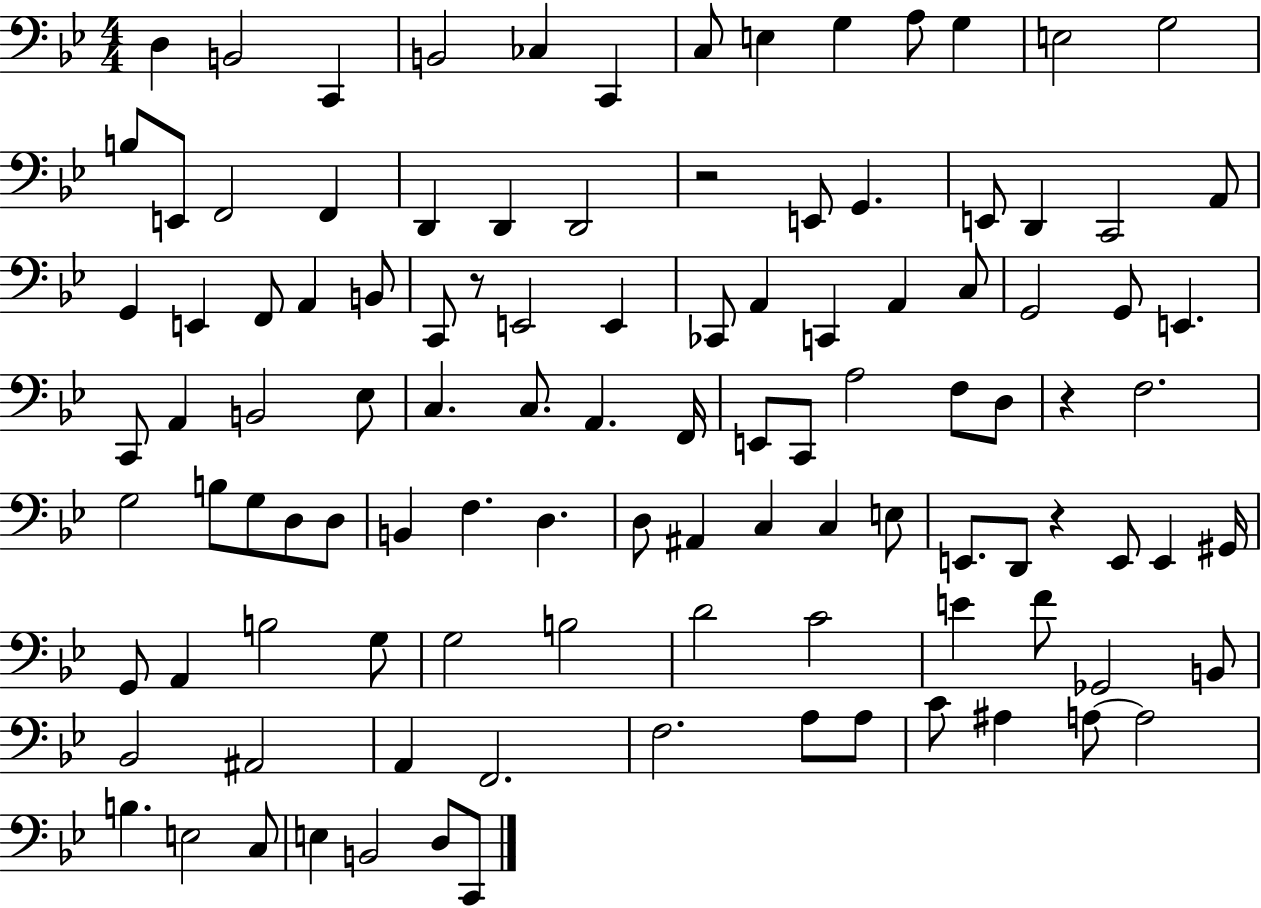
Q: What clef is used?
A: bass